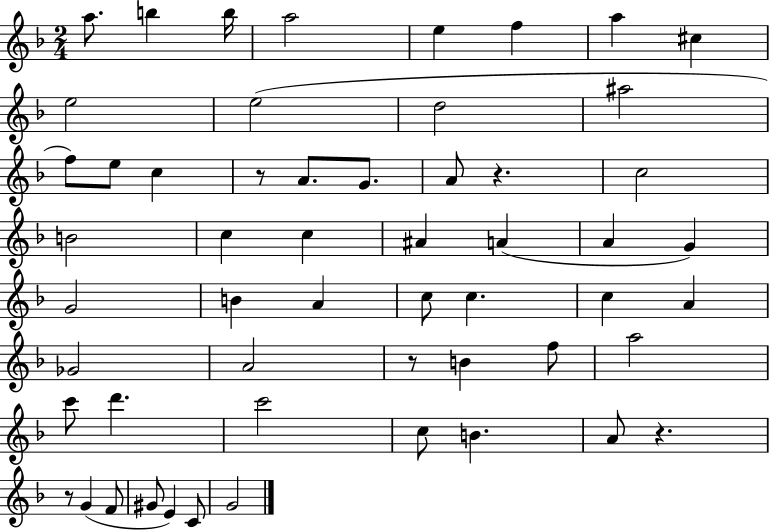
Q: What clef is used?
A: treble